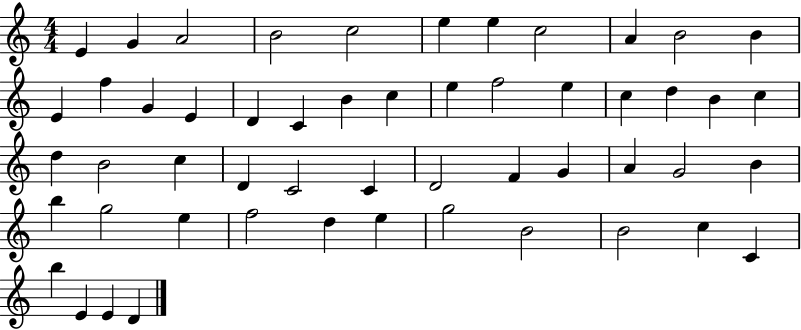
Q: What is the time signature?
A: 4/4